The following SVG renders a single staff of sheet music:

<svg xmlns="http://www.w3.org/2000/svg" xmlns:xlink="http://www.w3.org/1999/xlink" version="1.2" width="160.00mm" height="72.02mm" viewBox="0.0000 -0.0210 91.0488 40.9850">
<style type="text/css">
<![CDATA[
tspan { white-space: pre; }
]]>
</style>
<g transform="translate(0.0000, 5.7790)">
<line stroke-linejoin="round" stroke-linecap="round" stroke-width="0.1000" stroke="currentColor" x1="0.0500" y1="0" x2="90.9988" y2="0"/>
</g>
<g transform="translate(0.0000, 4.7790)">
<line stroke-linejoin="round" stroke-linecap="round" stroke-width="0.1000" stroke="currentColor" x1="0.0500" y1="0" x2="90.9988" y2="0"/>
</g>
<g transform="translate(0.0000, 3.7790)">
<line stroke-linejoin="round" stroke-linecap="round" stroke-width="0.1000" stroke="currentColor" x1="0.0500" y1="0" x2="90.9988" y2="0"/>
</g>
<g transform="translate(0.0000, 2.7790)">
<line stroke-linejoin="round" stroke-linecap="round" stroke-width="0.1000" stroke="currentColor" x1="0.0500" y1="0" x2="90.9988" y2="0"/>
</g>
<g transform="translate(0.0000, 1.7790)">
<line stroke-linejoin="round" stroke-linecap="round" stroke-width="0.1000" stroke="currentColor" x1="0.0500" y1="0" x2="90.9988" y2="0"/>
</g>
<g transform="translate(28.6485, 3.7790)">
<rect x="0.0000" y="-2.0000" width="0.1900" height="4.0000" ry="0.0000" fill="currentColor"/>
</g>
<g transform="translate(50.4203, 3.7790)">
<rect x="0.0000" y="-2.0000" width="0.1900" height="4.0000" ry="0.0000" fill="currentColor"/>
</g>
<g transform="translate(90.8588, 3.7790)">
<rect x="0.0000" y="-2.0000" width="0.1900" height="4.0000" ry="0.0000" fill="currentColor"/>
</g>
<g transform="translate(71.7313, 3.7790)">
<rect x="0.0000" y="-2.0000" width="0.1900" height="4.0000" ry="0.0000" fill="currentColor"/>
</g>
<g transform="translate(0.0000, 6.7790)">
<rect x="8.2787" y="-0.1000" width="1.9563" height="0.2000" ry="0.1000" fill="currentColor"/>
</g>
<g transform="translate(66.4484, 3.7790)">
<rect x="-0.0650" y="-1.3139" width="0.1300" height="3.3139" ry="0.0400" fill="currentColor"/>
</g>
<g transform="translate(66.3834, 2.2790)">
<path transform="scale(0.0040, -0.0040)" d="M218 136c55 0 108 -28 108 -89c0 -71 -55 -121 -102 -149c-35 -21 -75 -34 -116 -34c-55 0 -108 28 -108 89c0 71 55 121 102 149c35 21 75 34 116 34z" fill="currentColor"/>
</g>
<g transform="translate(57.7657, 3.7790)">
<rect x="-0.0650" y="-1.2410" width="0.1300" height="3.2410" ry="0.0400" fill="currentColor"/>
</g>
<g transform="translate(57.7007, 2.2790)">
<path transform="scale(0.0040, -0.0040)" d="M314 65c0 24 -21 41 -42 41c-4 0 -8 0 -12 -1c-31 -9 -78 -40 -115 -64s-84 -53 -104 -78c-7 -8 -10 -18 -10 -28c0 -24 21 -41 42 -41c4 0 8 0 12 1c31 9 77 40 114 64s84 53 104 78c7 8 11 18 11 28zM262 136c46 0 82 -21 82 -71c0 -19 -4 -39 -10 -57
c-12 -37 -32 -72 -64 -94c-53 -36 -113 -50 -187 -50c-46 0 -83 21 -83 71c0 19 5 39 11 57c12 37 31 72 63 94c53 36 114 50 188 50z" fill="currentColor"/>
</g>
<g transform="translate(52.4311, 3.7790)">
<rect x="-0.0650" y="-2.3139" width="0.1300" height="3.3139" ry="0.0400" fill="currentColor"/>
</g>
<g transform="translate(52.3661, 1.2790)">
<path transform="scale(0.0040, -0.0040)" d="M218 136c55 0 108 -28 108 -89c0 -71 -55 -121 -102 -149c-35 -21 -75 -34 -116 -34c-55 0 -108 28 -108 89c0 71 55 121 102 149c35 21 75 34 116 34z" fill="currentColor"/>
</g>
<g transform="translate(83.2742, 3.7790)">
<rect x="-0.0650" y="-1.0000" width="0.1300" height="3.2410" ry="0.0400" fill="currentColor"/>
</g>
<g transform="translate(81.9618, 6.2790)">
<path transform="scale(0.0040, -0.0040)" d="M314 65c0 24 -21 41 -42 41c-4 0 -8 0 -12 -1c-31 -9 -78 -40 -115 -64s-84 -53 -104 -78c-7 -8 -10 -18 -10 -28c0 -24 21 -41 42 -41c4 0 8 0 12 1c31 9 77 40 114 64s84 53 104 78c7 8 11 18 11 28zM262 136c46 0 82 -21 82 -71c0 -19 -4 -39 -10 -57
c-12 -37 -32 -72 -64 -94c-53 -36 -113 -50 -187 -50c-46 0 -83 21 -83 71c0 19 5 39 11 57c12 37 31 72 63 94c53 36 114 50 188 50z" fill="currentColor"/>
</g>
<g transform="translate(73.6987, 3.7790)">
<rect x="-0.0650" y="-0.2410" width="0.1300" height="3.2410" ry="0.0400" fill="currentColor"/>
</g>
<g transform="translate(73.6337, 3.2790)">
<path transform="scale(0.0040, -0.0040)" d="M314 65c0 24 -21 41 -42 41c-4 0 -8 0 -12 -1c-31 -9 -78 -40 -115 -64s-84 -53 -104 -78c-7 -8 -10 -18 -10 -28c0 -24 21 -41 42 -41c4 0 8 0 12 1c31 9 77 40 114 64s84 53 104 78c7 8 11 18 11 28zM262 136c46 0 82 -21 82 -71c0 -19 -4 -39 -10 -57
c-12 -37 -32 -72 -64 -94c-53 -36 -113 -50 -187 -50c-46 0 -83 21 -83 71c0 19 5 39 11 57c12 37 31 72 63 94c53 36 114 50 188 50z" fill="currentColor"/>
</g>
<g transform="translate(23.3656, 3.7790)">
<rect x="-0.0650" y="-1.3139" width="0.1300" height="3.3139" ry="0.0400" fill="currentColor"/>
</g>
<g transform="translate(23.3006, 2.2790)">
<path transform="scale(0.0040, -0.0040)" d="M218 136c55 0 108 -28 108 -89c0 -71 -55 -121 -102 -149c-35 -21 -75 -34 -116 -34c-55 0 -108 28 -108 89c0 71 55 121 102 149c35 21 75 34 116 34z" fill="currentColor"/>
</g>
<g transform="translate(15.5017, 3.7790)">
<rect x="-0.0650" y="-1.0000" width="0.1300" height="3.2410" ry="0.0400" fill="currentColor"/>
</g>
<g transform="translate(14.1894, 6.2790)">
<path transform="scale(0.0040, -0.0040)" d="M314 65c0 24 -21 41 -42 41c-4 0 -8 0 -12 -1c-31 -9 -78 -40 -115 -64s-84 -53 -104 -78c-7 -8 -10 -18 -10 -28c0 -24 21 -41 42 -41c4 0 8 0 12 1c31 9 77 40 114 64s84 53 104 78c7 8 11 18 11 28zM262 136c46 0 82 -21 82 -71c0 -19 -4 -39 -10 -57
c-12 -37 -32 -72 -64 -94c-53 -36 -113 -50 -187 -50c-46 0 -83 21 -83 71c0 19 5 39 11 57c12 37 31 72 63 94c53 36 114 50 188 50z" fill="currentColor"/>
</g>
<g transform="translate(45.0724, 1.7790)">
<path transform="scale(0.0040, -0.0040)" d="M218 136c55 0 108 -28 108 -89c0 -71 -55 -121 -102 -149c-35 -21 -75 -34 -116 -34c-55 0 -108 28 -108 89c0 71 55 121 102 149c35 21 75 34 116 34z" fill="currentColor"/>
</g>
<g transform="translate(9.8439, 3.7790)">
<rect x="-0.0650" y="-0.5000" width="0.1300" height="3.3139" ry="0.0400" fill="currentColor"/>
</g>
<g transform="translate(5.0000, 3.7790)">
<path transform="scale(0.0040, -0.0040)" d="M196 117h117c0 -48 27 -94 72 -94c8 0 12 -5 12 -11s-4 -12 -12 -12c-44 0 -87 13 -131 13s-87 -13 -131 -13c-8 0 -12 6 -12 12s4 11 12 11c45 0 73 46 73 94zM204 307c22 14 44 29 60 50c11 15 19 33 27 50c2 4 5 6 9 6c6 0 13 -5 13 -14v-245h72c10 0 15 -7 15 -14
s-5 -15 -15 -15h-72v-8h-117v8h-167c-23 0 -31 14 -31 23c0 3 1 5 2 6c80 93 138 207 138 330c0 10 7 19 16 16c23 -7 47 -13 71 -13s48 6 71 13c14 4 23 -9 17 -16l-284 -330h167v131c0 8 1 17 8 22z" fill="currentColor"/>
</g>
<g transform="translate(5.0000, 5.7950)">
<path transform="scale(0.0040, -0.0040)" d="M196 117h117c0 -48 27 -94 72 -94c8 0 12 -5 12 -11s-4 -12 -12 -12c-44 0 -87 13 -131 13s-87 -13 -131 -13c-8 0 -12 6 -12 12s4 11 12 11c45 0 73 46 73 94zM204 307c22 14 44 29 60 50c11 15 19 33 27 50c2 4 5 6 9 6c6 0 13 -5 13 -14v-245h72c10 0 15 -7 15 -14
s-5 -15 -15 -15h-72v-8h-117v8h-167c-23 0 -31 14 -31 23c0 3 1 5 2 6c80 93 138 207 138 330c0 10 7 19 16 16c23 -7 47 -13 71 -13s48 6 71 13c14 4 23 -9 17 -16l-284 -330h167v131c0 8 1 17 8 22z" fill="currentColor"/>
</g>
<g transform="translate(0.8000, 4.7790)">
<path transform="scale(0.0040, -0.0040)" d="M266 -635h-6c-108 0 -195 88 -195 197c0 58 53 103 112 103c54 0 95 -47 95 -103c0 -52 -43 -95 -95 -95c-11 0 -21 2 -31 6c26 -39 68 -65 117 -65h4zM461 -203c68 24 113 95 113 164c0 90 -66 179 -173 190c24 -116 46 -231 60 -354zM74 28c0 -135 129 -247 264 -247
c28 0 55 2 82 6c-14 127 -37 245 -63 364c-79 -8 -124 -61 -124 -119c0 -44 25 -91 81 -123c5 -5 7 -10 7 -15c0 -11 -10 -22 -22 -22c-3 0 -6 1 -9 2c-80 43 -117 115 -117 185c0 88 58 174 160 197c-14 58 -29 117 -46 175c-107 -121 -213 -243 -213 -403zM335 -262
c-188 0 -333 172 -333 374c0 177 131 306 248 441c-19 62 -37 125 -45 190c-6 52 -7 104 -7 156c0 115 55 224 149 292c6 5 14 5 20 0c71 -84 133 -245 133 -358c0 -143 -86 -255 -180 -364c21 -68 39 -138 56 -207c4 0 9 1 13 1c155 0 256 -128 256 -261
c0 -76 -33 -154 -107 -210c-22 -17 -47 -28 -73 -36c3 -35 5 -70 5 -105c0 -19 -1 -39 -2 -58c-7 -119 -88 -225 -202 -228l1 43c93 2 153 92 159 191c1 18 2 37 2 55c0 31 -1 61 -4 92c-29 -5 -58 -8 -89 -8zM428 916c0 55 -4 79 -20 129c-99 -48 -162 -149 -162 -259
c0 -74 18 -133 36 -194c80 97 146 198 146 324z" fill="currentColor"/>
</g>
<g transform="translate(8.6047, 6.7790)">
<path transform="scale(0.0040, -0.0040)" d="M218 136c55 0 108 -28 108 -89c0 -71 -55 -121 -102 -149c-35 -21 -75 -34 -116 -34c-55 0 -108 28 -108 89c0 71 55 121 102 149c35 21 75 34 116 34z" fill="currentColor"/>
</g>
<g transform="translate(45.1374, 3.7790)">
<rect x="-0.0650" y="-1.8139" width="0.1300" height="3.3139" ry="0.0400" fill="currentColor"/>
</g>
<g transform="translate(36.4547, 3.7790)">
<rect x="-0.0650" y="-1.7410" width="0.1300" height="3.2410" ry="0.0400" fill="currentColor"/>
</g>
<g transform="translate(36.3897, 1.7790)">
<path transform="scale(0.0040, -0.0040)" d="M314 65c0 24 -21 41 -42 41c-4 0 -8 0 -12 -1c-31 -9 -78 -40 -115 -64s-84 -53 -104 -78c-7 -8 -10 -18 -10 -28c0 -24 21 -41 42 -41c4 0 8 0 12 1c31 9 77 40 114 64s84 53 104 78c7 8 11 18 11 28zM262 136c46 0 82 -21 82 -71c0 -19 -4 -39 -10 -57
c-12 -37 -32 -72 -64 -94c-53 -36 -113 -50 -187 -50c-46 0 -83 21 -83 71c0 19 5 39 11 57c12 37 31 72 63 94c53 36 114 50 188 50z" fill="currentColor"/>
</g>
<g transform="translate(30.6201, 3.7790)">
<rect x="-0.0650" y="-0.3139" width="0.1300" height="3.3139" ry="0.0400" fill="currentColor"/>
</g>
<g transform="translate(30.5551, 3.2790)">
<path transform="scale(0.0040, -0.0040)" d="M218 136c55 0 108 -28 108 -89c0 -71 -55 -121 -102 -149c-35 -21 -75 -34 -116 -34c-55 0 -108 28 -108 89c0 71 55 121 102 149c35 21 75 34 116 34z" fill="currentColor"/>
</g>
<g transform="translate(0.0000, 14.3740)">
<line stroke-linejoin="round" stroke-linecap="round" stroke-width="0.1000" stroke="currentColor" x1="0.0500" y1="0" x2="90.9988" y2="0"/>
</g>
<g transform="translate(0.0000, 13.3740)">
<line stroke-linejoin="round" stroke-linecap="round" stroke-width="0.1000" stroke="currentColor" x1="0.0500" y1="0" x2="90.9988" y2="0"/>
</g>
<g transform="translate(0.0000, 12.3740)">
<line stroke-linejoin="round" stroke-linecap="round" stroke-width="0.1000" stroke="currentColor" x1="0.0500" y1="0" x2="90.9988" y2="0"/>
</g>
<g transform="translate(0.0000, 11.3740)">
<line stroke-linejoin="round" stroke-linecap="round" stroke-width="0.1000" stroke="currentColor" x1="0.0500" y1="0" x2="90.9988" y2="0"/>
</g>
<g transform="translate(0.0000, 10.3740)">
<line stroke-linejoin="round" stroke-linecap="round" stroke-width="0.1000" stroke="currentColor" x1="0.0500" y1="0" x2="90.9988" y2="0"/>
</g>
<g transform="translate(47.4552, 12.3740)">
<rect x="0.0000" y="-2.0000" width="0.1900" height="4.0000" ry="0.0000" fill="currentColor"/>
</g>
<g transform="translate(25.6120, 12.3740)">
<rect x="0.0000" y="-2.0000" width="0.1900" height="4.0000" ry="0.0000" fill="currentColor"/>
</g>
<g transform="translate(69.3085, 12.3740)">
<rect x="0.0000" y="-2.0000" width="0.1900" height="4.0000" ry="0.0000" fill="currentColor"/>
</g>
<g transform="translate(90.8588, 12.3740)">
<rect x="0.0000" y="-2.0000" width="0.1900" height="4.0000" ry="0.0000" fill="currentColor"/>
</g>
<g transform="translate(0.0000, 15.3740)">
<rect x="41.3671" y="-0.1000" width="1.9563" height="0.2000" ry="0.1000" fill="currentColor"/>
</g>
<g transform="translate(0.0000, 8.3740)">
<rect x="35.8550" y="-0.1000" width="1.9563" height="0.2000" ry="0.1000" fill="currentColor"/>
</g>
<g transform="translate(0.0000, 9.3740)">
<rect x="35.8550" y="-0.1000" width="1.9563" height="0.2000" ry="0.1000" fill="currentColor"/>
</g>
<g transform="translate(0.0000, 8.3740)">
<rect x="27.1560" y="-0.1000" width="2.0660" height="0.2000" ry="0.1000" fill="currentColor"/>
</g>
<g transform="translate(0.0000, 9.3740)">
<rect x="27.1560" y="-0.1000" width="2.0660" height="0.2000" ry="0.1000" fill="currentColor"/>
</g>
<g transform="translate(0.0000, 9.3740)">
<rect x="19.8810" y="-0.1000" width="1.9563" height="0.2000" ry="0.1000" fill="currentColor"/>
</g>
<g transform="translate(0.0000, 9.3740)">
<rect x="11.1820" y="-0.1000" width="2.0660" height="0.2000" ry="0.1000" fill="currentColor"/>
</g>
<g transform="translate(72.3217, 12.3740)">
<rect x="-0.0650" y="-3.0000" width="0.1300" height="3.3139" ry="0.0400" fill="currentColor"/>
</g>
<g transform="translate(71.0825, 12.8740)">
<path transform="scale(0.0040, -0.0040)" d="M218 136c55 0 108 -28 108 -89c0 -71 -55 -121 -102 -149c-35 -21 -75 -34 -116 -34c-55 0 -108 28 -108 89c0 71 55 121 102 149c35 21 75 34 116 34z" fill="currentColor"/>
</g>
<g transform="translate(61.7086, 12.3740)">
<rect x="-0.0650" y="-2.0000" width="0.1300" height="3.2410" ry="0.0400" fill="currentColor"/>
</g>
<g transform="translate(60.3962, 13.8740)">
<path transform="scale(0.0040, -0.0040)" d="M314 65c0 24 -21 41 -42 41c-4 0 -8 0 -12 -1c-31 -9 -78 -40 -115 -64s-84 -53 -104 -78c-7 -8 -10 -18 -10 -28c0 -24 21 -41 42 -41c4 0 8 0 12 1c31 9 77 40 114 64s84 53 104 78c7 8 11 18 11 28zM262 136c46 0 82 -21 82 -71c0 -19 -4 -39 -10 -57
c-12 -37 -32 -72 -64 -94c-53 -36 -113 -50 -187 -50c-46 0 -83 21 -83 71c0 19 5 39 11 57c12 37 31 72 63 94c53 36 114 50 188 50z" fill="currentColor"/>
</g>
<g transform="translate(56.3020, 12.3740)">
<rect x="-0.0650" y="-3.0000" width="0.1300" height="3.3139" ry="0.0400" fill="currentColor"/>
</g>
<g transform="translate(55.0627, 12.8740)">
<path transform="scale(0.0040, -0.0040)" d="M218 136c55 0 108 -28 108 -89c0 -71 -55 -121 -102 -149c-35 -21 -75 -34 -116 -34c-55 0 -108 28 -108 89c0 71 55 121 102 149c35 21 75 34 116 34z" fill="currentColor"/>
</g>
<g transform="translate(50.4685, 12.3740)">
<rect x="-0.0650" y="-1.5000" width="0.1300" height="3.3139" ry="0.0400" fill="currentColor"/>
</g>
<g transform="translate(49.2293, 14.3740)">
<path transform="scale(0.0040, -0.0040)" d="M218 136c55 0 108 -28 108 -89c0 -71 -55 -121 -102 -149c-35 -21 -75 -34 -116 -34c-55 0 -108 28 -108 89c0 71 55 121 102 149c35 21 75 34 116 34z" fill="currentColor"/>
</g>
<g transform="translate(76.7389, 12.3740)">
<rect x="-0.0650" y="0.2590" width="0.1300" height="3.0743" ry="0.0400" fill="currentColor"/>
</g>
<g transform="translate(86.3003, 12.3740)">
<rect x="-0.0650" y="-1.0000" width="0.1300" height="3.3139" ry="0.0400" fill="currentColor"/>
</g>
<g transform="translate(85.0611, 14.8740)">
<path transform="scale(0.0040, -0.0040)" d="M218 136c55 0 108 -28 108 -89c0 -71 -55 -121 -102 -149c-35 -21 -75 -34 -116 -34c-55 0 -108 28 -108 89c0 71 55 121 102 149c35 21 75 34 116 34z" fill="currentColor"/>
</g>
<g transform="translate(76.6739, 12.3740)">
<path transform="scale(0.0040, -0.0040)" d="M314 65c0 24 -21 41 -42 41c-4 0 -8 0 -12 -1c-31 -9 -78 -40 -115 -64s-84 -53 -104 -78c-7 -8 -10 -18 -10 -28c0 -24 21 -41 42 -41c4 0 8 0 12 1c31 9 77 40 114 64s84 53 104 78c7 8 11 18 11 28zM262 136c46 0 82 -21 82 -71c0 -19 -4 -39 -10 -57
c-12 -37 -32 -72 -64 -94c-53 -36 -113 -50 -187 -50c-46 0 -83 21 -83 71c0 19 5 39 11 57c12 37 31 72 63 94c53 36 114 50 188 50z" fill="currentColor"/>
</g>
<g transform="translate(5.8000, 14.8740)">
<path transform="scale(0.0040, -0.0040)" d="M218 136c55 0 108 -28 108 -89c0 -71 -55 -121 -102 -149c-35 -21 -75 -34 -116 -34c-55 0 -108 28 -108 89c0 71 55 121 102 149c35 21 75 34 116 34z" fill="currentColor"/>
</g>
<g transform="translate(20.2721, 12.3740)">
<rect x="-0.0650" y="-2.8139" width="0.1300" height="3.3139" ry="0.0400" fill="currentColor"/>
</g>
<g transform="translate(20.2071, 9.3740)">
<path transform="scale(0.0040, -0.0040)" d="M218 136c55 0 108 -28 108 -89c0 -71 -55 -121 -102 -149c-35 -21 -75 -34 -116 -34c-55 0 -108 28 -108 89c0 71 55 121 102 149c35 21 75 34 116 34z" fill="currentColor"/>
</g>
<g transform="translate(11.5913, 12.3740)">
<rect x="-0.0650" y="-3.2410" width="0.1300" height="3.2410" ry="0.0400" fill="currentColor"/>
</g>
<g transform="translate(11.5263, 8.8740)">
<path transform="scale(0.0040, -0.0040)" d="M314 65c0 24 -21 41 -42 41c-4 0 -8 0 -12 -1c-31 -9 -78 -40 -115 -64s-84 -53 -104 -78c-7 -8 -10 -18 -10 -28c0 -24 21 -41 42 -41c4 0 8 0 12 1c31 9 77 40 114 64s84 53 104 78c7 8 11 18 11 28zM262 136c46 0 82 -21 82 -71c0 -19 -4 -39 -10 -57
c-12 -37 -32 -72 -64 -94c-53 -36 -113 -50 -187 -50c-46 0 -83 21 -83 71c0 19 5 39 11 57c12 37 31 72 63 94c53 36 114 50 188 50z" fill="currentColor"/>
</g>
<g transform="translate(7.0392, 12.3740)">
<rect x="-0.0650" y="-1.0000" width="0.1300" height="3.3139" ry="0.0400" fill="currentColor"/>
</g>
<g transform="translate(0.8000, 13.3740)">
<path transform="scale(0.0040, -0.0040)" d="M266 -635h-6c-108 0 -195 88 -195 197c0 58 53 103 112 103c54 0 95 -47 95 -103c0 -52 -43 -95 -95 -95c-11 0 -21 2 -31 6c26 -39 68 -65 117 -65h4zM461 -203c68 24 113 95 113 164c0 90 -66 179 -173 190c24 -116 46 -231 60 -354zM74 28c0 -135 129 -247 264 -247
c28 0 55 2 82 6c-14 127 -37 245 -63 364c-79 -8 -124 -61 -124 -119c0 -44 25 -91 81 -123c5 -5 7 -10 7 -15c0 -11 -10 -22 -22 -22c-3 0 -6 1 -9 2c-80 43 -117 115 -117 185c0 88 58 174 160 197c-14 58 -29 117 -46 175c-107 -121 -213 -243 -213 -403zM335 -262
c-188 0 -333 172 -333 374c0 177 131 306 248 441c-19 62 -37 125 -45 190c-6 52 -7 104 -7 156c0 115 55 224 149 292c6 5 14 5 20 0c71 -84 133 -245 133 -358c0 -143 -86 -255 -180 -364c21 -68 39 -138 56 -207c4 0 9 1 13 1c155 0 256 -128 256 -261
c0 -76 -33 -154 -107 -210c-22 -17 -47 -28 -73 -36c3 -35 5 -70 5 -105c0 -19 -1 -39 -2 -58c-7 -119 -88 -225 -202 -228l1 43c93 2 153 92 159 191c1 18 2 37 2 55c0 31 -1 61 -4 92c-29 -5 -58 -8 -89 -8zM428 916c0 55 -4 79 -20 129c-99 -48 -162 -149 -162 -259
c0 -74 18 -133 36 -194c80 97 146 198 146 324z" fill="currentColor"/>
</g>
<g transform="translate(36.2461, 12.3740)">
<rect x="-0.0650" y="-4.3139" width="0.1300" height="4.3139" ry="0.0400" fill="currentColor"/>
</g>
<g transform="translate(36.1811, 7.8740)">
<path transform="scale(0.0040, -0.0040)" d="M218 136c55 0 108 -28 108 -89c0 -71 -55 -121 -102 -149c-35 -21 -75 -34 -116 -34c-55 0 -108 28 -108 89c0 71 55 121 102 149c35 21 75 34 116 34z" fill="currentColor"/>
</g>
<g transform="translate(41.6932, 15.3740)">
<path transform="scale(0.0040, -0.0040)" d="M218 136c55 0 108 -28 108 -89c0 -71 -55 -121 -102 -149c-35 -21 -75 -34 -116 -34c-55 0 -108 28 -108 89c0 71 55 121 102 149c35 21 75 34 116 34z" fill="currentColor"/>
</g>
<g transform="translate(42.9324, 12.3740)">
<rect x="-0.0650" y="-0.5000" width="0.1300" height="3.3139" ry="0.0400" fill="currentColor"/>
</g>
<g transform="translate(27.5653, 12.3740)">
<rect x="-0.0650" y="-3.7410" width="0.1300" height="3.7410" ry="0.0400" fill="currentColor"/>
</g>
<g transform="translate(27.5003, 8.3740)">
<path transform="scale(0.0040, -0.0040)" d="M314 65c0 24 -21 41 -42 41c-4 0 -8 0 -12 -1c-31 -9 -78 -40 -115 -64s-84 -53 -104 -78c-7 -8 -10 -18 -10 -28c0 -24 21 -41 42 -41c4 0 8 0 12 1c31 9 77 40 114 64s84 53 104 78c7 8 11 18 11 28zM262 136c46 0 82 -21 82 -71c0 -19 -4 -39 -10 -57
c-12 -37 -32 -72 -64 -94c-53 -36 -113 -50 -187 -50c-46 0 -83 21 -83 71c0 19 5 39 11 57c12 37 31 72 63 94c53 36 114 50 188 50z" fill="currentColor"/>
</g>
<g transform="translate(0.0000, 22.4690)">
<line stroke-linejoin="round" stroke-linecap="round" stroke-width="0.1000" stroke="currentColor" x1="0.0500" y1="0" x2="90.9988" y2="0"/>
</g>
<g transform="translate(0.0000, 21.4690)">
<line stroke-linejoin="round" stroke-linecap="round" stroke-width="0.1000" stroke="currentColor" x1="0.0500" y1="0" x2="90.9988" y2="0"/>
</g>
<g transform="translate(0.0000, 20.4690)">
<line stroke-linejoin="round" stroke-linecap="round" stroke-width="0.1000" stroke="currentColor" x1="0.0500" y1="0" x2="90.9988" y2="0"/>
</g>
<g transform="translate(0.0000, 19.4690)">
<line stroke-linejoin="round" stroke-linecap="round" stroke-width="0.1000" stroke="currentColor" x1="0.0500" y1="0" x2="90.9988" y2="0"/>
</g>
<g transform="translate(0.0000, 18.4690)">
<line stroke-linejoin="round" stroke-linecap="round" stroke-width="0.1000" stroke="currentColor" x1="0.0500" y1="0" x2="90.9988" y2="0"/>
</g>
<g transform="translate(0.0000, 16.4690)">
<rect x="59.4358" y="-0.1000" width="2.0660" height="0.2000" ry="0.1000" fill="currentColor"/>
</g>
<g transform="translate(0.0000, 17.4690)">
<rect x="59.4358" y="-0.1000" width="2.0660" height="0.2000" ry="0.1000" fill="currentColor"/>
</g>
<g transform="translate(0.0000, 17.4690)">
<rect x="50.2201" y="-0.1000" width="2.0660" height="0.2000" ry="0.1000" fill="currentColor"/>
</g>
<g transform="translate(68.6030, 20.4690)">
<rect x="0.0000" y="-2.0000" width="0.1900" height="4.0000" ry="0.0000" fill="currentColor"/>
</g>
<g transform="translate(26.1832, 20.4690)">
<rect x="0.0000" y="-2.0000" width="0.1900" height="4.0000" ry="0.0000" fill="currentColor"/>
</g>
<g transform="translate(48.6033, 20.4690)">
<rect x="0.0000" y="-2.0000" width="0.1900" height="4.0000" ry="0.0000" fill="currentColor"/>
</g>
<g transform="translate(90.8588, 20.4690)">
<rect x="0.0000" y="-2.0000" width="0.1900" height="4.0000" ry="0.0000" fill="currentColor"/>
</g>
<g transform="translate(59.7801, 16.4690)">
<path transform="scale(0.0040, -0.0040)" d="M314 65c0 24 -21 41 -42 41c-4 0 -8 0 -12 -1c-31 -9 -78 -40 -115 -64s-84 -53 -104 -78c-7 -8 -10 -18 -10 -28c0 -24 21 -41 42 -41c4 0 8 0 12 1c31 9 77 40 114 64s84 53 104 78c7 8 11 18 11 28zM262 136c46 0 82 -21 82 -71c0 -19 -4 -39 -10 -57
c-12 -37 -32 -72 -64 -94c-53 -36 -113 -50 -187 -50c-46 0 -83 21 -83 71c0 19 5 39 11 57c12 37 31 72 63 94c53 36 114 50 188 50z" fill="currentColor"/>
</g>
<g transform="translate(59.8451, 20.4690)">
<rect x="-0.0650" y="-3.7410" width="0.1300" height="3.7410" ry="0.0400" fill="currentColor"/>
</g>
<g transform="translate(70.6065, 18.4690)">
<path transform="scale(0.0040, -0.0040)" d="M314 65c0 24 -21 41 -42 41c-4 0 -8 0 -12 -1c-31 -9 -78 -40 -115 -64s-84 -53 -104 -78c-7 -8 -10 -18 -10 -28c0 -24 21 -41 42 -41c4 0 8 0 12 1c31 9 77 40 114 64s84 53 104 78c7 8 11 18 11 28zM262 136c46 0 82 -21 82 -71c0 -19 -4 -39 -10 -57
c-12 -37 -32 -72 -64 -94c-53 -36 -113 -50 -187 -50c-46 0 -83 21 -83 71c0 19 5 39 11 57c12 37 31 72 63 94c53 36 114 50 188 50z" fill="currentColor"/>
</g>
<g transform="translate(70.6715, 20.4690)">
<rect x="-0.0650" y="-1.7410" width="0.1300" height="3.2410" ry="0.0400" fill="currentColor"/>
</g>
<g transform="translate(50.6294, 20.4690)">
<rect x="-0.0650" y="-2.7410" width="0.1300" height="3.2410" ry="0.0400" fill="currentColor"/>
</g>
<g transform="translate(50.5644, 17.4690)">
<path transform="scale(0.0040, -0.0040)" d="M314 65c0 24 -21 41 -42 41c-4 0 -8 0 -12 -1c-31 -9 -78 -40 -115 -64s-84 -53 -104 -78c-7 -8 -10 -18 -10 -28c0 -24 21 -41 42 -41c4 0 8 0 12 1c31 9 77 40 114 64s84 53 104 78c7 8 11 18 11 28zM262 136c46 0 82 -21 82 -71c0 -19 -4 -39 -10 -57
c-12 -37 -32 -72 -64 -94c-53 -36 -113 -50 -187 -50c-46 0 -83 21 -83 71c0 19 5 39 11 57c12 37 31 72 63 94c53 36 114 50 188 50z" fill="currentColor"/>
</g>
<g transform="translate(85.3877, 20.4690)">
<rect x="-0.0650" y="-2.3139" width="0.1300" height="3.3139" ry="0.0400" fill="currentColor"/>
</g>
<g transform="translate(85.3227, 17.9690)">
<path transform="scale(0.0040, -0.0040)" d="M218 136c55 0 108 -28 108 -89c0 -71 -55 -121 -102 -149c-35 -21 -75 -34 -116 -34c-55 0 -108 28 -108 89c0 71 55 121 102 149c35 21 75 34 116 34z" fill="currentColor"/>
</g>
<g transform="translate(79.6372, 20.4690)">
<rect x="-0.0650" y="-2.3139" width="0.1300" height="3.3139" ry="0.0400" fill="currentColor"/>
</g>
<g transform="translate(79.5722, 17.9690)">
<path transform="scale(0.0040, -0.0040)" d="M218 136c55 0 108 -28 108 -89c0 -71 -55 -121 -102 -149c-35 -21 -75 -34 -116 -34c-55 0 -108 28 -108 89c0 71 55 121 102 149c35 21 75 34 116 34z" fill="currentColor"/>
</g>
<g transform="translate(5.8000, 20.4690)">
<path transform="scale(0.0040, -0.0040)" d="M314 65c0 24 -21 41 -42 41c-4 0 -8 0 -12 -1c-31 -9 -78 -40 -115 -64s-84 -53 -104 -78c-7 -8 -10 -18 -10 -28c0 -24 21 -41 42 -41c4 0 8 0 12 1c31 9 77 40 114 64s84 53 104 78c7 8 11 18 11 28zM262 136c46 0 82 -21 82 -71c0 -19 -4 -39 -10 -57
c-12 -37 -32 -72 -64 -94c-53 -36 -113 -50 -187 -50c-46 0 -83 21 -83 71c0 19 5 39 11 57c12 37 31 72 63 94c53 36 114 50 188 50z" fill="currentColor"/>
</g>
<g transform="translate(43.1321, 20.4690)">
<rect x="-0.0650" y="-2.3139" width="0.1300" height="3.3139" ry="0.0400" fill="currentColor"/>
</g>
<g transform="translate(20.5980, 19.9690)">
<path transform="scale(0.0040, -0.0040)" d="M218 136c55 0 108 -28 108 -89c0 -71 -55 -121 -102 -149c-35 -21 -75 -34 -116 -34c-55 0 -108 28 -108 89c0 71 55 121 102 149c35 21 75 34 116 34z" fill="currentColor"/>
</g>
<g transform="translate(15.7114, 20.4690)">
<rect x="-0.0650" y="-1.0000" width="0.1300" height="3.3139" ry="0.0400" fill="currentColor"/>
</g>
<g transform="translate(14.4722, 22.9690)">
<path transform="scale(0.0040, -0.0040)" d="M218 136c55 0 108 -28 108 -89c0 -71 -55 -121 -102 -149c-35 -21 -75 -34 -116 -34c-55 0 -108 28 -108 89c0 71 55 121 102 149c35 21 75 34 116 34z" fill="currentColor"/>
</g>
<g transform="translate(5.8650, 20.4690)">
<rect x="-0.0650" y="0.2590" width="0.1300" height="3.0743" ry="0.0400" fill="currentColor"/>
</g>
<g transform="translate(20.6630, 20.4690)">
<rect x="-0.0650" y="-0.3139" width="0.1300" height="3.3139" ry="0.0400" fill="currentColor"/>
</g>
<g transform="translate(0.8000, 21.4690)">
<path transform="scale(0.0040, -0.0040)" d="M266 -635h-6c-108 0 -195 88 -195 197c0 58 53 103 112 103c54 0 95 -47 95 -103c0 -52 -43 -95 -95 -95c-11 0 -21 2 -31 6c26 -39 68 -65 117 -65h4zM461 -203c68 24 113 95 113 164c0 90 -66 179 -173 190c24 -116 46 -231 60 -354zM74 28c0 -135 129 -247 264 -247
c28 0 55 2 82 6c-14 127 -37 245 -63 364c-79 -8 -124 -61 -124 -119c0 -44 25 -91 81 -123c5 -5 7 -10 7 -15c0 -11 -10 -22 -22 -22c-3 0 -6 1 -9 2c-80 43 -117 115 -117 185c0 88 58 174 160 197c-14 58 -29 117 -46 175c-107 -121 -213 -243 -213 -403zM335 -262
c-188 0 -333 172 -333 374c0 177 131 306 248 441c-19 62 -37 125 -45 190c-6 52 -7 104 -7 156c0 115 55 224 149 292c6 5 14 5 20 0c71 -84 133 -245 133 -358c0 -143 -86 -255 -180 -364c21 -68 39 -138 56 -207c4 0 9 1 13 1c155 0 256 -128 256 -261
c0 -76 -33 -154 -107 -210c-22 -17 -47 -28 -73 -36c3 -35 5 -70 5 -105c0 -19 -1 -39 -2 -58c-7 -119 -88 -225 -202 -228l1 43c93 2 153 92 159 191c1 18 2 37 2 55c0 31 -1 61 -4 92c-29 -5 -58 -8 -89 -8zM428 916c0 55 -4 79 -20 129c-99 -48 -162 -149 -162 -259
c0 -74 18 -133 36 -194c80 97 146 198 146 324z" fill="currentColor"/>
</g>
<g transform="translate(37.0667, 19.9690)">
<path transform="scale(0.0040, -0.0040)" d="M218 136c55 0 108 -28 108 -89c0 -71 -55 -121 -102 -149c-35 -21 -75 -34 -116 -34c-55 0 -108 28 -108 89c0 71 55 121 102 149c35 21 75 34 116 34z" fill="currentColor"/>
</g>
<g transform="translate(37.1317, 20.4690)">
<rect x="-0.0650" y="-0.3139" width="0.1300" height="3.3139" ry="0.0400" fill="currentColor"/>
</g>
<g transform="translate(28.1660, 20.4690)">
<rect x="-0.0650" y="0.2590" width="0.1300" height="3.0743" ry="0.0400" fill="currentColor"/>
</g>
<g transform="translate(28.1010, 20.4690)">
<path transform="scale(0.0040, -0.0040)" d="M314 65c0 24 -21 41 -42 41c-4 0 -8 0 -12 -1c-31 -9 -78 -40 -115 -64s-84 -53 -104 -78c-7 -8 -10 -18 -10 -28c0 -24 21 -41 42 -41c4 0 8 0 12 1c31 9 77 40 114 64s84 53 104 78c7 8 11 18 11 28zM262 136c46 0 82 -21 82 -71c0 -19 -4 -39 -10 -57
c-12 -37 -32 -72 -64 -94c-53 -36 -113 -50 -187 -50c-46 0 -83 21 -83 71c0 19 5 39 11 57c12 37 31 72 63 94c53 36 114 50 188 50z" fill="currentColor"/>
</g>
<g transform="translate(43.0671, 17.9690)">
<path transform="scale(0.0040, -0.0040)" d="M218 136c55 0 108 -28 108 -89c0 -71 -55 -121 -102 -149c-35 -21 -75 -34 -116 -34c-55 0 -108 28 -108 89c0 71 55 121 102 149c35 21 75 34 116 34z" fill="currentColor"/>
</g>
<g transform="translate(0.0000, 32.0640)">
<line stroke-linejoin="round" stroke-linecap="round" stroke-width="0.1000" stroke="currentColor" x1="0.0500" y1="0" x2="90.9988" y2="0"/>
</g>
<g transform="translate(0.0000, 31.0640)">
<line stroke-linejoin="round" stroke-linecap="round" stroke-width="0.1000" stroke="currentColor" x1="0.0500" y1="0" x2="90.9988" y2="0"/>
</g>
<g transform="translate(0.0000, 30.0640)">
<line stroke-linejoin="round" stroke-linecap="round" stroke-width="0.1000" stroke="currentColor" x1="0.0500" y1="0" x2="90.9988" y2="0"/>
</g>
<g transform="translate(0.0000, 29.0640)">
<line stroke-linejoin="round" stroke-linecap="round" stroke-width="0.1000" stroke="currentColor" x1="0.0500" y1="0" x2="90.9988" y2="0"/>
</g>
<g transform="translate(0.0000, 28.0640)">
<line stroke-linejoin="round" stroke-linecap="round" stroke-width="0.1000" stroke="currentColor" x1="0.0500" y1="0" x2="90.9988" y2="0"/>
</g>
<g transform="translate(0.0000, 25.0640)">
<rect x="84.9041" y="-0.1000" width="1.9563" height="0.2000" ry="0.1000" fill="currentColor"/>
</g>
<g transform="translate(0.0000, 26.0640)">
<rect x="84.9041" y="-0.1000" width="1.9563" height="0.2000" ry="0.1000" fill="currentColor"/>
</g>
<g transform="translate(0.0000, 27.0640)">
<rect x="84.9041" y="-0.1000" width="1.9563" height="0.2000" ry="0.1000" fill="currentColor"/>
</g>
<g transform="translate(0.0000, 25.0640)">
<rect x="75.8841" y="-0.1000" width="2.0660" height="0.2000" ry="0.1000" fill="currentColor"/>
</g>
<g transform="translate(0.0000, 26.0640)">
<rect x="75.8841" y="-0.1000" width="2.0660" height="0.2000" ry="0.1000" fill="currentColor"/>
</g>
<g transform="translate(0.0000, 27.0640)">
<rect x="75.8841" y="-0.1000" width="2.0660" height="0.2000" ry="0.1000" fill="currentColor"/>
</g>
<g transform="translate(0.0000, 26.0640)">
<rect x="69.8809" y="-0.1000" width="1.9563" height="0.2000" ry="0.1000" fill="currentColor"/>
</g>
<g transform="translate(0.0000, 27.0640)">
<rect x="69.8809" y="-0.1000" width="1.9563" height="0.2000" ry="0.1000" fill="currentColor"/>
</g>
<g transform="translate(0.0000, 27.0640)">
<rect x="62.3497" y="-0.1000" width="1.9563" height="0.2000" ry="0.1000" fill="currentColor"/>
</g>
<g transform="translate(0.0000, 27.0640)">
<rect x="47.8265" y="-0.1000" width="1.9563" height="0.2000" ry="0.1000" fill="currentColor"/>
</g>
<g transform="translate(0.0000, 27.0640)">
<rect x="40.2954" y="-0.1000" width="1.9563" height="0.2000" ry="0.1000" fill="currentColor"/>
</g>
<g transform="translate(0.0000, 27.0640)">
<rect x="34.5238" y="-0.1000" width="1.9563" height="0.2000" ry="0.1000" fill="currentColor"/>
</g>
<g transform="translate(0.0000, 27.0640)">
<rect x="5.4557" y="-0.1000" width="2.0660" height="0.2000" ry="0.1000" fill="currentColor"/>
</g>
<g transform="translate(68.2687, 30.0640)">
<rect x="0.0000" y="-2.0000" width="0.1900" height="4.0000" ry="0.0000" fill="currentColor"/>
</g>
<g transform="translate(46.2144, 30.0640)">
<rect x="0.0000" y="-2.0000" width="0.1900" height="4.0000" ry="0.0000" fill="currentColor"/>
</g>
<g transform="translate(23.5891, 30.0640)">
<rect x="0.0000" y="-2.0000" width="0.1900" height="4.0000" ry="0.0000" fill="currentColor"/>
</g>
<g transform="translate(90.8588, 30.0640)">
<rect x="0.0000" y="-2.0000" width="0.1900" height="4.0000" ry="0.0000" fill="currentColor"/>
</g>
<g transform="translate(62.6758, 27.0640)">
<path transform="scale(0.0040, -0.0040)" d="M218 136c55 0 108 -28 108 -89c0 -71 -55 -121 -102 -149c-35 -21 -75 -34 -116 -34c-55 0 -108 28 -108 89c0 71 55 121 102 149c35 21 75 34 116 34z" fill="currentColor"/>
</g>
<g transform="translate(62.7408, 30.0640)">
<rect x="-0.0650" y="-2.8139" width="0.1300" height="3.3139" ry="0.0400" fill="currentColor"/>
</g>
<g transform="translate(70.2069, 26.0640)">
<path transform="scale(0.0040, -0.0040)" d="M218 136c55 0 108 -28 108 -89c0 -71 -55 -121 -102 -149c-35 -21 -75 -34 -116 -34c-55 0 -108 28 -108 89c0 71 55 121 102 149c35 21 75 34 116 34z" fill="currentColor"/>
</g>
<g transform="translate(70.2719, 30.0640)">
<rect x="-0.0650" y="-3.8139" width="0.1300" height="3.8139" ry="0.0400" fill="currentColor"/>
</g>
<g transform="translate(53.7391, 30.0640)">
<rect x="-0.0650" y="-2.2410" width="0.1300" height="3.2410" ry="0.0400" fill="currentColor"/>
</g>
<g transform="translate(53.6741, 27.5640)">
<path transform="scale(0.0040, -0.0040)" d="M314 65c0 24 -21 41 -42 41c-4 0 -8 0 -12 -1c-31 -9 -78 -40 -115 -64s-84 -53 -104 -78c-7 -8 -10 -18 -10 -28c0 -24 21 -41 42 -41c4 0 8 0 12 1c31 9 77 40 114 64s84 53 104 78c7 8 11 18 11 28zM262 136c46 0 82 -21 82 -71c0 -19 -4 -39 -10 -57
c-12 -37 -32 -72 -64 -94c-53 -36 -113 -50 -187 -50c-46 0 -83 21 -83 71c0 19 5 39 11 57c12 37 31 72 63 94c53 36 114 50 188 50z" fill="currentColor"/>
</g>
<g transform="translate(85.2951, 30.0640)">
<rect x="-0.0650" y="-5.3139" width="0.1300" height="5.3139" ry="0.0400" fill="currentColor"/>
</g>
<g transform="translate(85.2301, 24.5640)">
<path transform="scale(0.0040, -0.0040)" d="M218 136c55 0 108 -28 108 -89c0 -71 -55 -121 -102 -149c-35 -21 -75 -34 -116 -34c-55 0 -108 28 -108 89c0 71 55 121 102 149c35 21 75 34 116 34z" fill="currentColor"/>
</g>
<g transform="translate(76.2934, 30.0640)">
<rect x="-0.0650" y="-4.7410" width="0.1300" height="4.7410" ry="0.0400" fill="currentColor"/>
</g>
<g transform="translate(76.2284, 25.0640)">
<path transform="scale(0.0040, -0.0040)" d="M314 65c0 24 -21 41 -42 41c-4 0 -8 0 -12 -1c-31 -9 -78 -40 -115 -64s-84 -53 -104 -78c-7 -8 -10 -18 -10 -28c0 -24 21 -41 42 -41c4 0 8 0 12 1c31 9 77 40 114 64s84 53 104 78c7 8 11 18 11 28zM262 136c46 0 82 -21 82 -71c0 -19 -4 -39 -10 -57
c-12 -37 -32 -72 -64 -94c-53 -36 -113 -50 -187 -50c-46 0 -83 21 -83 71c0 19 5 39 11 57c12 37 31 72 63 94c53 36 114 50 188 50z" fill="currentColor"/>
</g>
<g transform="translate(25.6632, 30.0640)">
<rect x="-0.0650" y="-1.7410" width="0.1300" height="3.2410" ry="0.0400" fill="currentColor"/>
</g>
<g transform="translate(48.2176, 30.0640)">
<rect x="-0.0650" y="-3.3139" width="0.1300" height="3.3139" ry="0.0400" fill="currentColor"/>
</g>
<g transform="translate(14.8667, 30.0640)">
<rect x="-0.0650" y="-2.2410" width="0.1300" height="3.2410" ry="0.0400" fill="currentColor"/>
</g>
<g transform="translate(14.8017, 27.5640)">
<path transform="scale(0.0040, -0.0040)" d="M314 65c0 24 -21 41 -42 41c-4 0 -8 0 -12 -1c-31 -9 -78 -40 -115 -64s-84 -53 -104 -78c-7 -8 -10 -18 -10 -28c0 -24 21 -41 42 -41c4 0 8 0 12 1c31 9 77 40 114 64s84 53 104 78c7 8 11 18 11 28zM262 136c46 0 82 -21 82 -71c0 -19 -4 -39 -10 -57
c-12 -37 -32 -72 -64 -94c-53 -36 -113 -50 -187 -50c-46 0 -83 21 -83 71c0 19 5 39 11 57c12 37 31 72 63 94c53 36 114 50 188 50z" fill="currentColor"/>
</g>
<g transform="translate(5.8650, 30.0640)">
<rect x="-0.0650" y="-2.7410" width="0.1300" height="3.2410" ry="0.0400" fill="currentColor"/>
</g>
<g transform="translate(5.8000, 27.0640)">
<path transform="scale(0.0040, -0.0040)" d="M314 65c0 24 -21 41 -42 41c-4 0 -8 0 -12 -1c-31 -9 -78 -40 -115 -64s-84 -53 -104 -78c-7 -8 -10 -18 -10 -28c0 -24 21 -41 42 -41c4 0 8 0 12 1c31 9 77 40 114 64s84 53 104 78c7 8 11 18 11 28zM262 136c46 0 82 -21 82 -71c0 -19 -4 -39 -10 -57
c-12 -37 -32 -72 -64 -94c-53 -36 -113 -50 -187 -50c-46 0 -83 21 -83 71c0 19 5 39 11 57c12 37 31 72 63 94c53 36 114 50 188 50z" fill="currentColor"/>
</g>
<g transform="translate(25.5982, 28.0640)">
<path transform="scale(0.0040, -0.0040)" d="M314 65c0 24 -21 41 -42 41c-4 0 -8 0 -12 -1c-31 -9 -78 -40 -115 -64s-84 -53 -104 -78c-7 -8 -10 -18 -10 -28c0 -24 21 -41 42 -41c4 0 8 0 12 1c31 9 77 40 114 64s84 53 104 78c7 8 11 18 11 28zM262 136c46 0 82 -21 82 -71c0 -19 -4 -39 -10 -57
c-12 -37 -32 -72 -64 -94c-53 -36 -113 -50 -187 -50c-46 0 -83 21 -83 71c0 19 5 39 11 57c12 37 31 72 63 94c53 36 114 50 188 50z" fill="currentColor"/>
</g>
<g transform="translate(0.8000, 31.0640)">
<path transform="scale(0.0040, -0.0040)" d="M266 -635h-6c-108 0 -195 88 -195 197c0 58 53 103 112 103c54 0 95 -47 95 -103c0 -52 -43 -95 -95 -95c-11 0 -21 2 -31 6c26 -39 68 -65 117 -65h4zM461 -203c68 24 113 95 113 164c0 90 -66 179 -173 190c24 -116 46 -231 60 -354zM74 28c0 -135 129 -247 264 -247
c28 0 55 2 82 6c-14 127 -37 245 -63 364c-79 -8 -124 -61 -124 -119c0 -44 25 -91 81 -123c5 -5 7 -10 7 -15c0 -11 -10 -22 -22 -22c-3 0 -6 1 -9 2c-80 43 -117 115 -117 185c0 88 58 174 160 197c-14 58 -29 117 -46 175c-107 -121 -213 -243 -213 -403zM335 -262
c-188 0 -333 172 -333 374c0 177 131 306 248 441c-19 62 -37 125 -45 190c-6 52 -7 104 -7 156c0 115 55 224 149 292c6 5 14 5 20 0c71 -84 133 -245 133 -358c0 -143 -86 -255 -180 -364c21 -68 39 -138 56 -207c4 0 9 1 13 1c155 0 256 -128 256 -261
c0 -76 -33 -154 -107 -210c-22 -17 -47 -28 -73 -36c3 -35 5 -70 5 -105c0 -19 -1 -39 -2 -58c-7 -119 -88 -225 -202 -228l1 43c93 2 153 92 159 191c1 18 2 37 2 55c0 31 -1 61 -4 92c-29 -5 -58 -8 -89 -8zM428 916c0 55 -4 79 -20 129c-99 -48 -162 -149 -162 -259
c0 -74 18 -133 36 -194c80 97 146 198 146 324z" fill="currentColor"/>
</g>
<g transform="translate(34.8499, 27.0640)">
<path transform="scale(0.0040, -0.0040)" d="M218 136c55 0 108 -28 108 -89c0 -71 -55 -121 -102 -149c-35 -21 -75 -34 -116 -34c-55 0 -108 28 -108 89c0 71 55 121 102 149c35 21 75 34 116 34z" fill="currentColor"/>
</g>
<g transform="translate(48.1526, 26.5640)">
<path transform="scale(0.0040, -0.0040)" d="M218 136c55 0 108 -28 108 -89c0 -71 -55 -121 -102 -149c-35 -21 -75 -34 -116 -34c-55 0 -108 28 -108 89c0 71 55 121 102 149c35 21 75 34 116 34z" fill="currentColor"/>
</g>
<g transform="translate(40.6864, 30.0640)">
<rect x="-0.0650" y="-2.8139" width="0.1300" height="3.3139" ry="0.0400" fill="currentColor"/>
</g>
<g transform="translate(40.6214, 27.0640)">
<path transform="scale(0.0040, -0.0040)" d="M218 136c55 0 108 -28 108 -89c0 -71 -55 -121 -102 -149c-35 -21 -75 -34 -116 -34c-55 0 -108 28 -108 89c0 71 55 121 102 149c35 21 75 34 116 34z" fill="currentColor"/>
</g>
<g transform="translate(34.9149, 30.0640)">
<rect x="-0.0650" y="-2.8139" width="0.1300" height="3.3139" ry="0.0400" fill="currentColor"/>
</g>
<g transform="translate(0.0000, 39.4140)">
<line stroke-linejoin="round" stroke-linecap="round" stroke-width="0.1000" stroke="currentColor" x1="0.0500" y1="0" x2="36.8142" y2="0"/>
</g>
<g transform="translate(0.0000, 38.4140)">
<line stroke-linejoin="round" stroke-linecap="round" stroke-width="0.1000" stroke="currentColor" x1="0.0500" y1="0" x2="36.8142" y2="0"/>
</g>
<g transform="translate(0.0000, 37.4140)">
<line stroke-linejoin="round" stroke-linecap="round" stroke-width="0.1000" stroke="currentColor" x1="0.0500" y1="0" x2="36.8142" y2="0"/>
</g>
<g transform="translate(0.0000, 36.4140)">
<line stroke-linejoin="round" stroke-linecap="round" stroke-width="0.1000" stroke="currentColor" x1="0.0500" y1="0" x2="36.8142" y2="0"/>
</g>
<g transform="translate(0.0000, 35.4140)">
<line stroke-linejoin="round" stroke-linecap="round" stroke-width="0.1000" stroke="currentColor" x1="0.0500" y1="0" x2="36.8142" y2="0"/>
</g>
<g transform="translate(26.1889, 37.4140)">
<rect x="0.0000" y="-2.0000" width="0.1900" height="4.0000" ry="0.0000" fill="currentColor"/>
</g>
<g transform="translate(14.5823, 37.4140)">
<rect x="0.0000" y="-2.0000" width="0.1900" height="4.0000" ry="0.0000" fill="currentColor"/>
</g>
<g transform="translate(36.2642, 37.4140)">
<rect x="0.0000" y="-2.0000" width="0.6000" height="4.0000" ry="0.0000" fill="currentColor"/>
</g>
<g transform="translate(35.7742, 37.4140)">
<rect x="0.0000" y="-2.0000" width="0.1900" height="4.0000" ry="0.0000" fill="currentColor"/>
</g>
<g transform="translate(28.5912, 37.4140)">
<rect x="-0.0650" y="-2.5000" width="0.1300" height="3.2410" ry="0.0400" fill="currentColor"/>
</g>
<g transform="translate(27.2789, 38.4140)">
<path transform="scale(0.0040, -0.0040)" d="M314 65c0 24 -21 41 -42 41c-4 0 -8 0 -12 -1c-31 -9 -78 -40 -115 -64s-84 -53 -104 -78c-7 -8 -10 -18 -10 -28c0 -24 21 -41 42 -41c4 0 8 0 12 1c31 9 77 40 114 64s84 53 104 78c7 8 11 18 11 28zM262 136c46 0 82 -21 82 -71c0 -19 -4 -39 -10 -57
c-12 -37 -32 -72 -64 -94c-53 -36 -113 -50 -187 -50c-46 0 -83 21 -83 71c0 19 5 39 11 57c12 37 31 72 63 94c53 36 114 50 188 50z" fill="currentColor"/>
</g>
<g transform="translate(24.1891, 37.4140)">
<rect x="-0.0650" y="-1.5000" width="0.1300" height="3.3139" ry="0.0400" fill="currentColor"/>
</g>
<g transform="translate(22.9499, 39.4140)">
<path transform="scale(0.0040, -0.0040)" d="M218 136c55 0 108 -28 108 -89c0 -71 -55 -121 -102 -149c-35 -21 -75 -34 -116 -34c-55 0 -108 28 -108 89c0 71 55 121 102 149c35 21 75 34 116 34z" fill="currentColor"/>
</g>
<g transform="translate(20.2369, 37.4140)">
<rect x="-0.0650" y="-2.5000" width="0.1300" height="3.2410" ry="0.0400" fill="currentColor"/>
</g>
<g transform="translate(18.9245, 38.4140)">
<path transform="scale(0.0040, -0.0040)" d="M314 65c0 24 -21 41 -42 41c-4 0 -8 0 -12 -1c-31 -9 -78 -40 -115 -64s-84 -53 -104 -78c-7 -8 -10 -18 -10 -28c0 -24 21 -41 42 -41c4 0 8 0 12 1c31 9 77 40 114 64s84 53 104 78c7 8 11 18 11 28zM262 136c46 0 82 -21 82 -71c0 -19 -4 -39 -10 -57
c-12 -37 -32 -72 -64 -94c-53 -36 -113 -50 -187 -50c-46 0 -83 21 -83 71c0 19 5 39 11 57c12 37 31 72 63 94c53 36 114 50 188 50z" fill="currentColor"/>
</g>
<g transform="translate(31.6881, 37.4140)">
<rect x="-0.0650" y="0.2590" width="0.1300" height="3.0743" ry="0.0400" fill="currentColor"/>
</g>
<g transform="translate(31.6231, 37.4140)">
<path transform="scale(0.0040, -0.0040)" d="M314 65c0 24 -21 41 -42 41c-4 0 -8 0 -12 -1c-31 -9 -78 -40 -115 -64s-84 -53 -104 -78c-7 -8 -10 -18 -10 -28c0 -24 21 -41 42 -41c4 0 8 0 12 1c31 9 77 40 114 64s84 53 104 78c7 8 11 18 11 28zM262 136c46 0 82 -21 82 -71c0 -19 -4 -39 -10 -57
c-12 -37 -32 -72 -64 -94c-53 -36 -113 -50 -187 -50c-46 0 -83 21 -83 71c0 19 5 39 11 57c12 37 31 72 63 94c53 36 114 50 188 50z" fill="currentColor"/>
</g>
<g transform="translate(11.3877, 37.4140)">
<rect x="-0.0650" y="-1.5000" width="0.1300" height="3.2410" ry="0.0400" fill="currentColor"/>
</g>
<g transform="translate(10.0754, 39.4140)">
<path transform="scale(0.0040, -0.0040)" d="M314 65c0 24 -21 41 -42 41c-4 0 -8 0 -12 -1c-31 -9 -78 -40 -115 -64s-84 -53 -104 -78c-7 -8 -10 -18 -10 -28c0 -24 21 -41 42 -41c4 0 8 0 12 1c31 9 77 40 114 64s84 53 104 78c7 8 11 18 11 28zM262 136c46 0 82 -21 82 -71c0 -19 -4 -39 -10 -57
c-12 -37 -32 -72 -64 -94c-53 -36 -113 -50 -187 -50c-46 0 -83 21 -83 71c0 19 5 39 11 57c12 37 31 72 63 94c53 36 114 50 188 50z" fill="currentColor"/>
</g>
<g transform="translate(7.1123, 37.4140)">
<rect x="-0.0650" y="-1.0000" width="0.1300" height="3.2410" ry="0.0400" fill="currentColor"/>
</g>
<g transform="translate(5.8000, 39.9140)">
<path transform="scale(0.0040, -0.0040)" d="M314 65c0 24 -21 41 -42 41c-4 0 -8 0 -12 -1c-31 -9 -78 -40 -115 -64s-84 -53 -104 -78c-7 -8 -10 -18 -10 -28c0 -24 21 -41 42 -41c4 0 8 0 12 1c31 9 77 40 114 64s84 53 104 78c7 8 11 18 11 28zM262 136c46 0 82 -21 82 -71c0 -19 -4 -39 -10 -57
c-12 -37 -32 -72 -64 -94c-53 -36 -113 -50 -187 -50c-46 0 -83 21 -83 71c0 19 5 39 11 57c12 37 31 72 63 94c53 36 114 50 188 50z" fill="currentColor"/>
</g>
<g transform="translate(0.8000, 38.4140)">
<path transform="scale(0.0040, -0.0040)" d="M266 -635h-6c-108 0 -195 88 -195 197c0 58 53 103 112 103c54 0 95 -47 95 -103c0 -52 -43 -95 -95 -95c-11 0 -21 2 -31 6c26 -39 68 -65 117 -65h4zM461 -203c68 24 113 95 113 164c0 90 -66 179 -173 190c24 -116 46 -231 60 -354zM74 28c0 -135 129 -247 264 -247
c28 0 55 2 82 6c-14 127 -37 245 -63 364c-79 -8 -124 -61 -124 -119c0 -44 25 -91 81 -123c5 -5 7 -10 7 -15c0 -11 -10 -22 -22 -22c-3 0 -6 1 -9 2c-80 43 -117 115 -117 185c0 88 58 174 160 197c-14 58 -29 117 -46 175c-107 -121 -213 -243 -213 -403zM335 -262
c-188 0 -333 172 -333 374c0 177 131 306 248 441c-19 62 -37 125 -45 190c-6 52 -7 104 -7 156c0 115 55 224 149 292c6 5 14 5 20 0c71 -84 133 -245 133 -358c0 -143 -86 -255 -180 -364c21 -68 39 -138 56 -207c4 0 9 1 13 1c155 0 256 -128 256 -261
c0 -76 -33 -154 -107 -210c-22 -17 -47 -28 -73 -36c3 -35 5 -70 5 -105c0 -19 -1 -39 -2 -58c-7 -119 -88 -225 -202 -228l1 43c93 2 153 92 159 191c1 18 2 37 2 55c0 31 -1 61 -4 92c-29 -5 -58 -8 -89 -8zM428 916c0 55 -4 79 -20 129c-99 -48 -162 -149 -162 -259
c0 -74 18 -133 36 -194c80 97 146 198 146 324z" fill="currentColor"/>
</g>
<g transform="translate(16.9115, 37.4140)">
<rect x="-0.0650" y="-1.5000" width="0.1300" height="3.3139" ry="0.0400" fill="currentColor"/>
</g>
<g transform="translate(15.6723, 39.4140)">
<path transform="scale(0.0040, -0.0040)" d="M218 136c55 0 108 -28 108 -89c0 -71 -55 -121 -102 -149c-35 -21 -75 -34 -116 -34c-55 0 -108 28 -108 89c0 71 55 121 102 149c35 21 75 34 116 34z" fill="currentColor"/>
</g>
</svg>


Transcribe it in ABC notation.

X:1
T:
M:4/4
L:1/8
K:C
C2 D4 e2 | c2 f4 f2 | g2 e4 e2 | c4 D4 |
D2 b4 a2 | c'4 d'2 C2 | E2 A2 F4 | A2 B4 D2 |
B4 D2 c2 | B4 c2 g2 | a4 c'4 | f4 g2 g2 |
a4 g4 | f4 a2 a2 | b2 g4 a2 | c'2 e'4 f'2 |
D4 E4 | E2 G4 E2 | G4 B4 |]